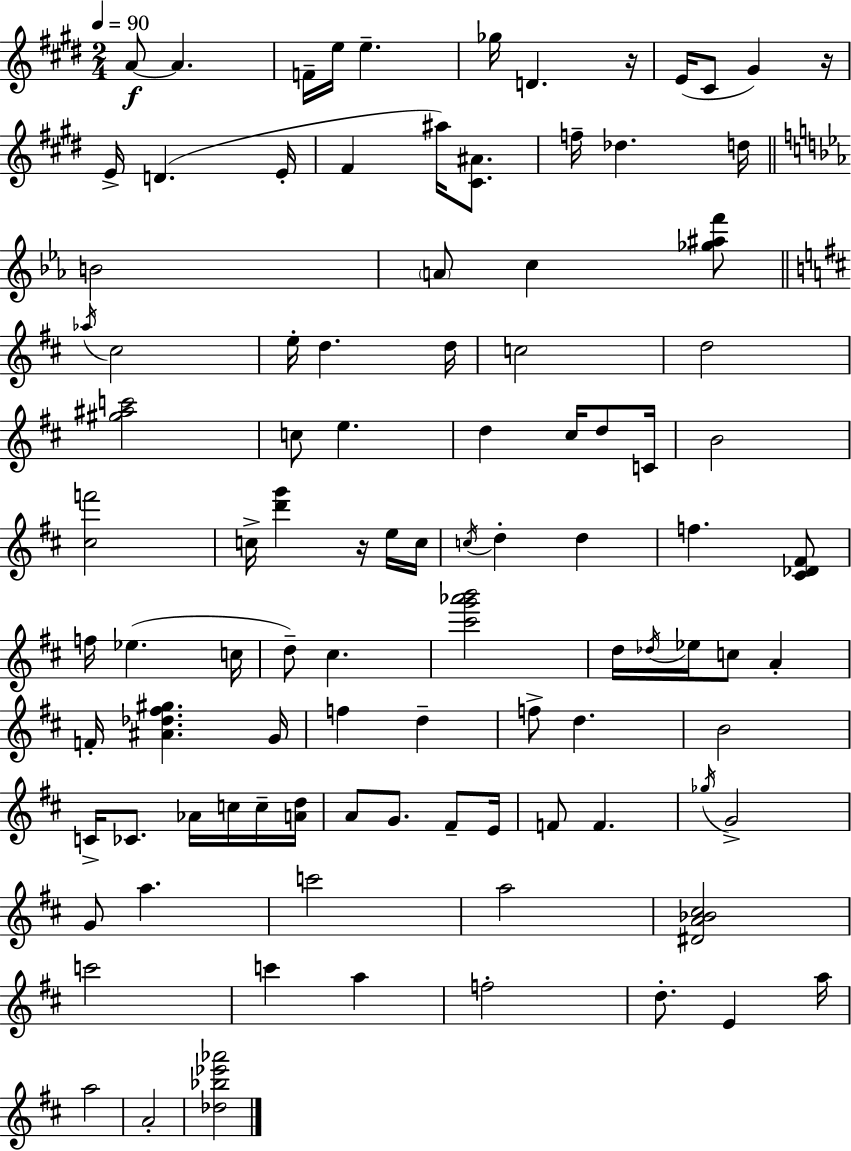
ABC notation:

X:1
T:
M:2/4
L:1/8
Q:1/4=90
K:E
!f!A- A3 | !tenuto!=F/2 e/2 !tenuto!e3 | _g/2 =D3 z/2 | (E/2 C G2) z/2 |
!accent!E/2 (=D3 .E/2 | F2 ^a/2) [C^A]3/2 | !tenuto!=f/2 _d3 =d/2 ||
K:Cm
=B4 | =A c2 [_g^af'] ||
K:D
{/_a/2} c4 | .e/2 d3 d/2 | =c4 | d4 |
[^g^a=c']4 | =c e3 | d2 c/2 d =C/2 | B4 |
[c=f']4 | !accent!=c/2 [d'g']2 z/2 e/2 =c/2 | {/=c/2} .d2 d2 | =f3 [C_D^F] |
=f/2 (_e3 =c/2 | !tenuto!d) c3 | [c'g'_a'b']4 | d/2 {/_d/2} _e/2 =c .A2 |
.=F/2 [^A_d^f^g]3 =G/2 | =f2 !tenuto!d2 | !accent!=f d3 | B4 |
!accent!=C/2 _C3/2 _A/2 =c/2 !tenuto!=c/2 [=Ad]/2 | A G3/2 !tenuto!F E/2 | =F =F3 | {/_g/2} !accent!=G4 |
G a3 | =c'4 | a4 | [^DA_Bc]4 |
=c'4 | =c'2 a2 | .=f4 | .d3/2 E2 a/2 |
a4 | .A4 | [_d_b_e'_a']4 |]